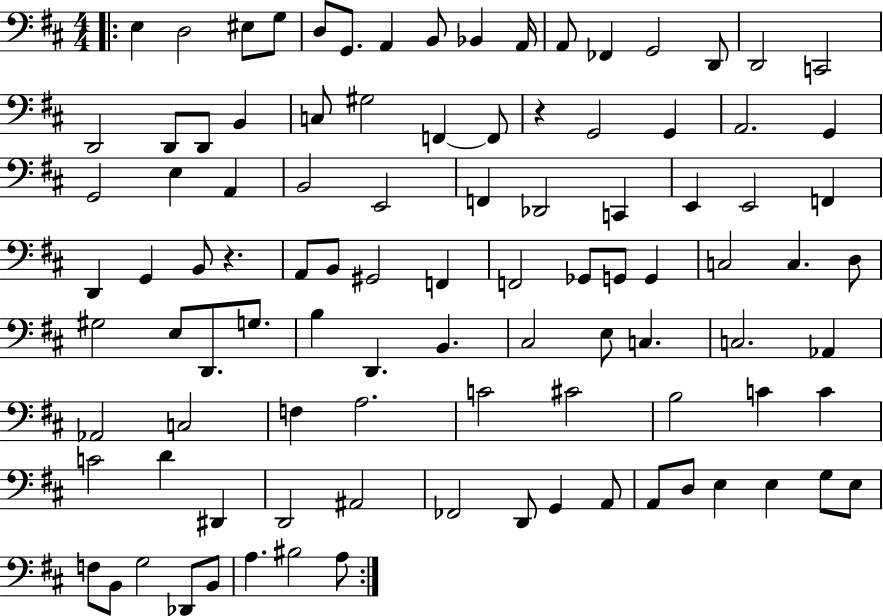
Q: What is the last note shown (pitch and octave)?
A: A3